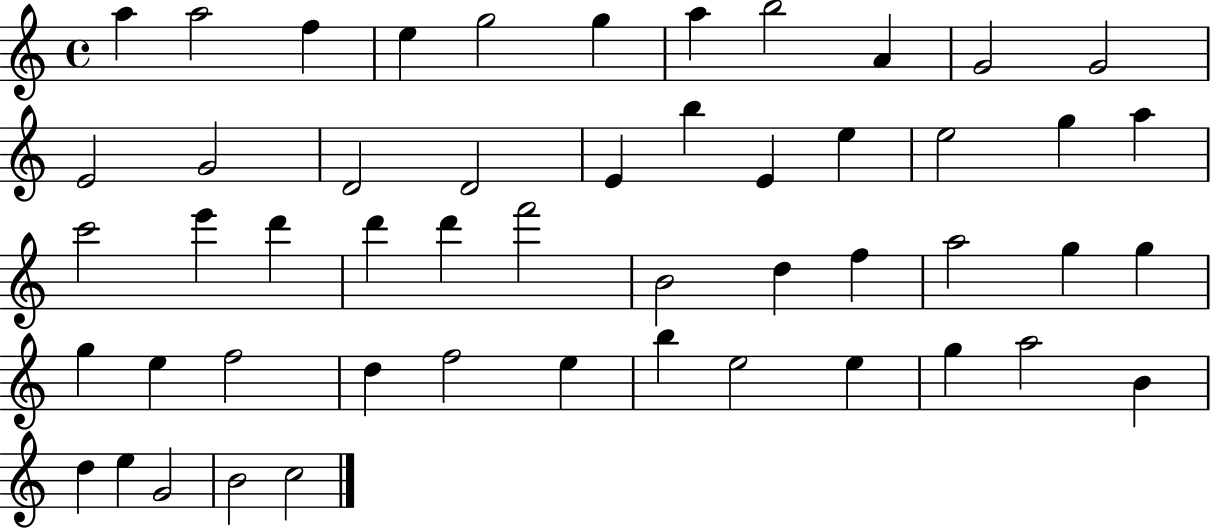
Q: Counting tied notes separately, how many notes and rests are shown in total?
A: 51